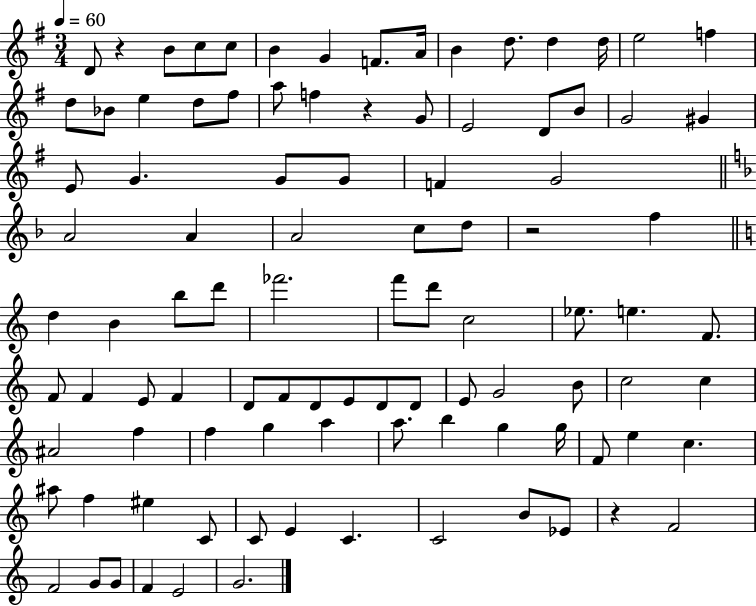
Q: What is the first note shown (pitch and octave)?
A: D4